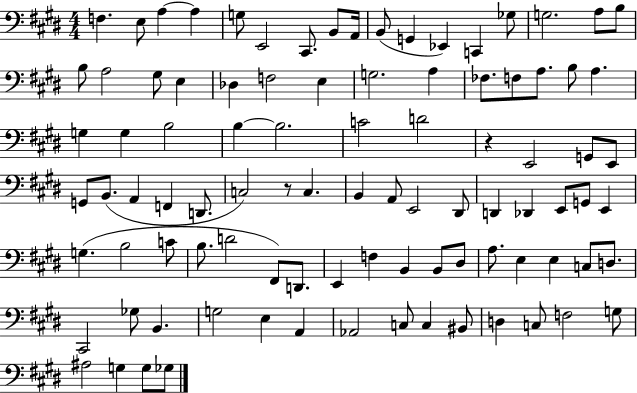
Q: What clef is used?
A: bass